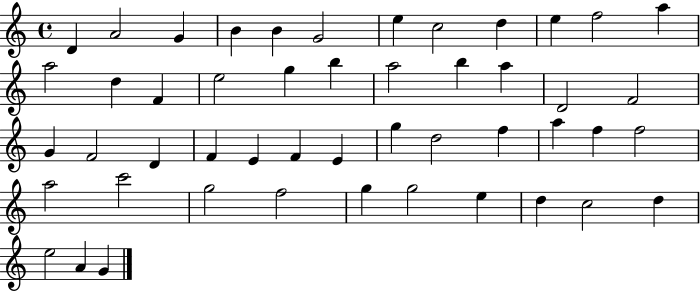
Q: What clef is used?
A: treble